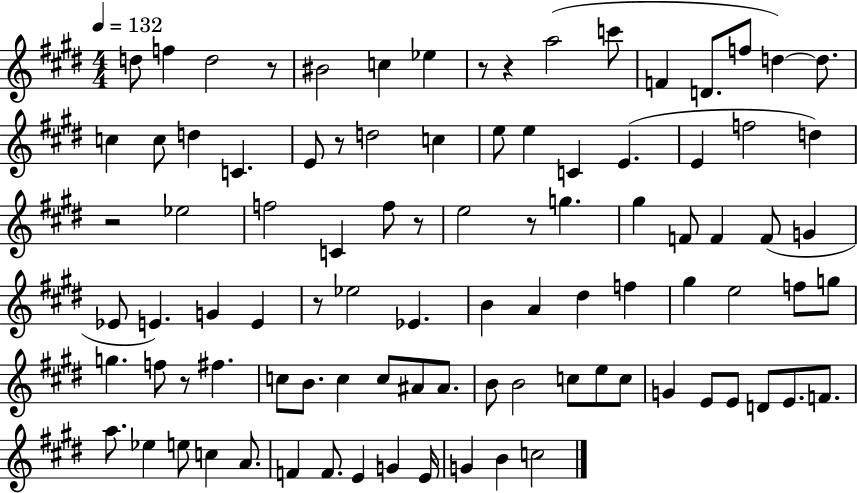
X:1
T:
M:4/4
L:1/8
Q:1/4=132
K:E
=d =f2 =d4 z | ^B4 =c2 _e2 | z z2 (a4 =c' | =F2 =D3/2 =f =d2-) =d3/2 |
=c2 =c =d2 =C3 | E z =d4 =c2 | e e2 =C2 (E3 | E2 =f4 =d2) |
z4 _e4 | =f4 =C2 =f z | e4 z =g3 | g2 =F =F2 (=F =G2 |
_E =E3) =G2 =E2 | z _e4 _E3 | B2 A2 d2 =f2 | g2 e4 =f =g |
=g3 =f z ^f3 | =c B3/2 =c2 =c ^A ^A3/2 | B B4 =c e =c | =G2 E E =D E3/2 =F3/2 |
a3/2 _e2 =e =c2 A3/2 | =F2 =F3/2 E2 =G2 E/2 | =G2 B2 =c4 |]